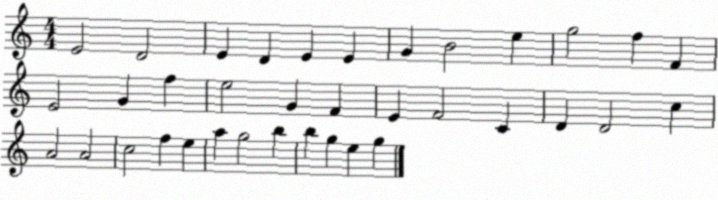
X:1
T:
M:4/4
L:1/8
K:C
E4 D4 | E2 D2 E2 E2 | G2 B4 e2 | g4 f2 F2 |
E4 G2 f2 | e4 G2 F2 | E2 F4 C2 | D2 D4 c2 |
A4 A4 | c4 f2 e2 | a2 g4 b2 | b2 g2 e2 g2 |]